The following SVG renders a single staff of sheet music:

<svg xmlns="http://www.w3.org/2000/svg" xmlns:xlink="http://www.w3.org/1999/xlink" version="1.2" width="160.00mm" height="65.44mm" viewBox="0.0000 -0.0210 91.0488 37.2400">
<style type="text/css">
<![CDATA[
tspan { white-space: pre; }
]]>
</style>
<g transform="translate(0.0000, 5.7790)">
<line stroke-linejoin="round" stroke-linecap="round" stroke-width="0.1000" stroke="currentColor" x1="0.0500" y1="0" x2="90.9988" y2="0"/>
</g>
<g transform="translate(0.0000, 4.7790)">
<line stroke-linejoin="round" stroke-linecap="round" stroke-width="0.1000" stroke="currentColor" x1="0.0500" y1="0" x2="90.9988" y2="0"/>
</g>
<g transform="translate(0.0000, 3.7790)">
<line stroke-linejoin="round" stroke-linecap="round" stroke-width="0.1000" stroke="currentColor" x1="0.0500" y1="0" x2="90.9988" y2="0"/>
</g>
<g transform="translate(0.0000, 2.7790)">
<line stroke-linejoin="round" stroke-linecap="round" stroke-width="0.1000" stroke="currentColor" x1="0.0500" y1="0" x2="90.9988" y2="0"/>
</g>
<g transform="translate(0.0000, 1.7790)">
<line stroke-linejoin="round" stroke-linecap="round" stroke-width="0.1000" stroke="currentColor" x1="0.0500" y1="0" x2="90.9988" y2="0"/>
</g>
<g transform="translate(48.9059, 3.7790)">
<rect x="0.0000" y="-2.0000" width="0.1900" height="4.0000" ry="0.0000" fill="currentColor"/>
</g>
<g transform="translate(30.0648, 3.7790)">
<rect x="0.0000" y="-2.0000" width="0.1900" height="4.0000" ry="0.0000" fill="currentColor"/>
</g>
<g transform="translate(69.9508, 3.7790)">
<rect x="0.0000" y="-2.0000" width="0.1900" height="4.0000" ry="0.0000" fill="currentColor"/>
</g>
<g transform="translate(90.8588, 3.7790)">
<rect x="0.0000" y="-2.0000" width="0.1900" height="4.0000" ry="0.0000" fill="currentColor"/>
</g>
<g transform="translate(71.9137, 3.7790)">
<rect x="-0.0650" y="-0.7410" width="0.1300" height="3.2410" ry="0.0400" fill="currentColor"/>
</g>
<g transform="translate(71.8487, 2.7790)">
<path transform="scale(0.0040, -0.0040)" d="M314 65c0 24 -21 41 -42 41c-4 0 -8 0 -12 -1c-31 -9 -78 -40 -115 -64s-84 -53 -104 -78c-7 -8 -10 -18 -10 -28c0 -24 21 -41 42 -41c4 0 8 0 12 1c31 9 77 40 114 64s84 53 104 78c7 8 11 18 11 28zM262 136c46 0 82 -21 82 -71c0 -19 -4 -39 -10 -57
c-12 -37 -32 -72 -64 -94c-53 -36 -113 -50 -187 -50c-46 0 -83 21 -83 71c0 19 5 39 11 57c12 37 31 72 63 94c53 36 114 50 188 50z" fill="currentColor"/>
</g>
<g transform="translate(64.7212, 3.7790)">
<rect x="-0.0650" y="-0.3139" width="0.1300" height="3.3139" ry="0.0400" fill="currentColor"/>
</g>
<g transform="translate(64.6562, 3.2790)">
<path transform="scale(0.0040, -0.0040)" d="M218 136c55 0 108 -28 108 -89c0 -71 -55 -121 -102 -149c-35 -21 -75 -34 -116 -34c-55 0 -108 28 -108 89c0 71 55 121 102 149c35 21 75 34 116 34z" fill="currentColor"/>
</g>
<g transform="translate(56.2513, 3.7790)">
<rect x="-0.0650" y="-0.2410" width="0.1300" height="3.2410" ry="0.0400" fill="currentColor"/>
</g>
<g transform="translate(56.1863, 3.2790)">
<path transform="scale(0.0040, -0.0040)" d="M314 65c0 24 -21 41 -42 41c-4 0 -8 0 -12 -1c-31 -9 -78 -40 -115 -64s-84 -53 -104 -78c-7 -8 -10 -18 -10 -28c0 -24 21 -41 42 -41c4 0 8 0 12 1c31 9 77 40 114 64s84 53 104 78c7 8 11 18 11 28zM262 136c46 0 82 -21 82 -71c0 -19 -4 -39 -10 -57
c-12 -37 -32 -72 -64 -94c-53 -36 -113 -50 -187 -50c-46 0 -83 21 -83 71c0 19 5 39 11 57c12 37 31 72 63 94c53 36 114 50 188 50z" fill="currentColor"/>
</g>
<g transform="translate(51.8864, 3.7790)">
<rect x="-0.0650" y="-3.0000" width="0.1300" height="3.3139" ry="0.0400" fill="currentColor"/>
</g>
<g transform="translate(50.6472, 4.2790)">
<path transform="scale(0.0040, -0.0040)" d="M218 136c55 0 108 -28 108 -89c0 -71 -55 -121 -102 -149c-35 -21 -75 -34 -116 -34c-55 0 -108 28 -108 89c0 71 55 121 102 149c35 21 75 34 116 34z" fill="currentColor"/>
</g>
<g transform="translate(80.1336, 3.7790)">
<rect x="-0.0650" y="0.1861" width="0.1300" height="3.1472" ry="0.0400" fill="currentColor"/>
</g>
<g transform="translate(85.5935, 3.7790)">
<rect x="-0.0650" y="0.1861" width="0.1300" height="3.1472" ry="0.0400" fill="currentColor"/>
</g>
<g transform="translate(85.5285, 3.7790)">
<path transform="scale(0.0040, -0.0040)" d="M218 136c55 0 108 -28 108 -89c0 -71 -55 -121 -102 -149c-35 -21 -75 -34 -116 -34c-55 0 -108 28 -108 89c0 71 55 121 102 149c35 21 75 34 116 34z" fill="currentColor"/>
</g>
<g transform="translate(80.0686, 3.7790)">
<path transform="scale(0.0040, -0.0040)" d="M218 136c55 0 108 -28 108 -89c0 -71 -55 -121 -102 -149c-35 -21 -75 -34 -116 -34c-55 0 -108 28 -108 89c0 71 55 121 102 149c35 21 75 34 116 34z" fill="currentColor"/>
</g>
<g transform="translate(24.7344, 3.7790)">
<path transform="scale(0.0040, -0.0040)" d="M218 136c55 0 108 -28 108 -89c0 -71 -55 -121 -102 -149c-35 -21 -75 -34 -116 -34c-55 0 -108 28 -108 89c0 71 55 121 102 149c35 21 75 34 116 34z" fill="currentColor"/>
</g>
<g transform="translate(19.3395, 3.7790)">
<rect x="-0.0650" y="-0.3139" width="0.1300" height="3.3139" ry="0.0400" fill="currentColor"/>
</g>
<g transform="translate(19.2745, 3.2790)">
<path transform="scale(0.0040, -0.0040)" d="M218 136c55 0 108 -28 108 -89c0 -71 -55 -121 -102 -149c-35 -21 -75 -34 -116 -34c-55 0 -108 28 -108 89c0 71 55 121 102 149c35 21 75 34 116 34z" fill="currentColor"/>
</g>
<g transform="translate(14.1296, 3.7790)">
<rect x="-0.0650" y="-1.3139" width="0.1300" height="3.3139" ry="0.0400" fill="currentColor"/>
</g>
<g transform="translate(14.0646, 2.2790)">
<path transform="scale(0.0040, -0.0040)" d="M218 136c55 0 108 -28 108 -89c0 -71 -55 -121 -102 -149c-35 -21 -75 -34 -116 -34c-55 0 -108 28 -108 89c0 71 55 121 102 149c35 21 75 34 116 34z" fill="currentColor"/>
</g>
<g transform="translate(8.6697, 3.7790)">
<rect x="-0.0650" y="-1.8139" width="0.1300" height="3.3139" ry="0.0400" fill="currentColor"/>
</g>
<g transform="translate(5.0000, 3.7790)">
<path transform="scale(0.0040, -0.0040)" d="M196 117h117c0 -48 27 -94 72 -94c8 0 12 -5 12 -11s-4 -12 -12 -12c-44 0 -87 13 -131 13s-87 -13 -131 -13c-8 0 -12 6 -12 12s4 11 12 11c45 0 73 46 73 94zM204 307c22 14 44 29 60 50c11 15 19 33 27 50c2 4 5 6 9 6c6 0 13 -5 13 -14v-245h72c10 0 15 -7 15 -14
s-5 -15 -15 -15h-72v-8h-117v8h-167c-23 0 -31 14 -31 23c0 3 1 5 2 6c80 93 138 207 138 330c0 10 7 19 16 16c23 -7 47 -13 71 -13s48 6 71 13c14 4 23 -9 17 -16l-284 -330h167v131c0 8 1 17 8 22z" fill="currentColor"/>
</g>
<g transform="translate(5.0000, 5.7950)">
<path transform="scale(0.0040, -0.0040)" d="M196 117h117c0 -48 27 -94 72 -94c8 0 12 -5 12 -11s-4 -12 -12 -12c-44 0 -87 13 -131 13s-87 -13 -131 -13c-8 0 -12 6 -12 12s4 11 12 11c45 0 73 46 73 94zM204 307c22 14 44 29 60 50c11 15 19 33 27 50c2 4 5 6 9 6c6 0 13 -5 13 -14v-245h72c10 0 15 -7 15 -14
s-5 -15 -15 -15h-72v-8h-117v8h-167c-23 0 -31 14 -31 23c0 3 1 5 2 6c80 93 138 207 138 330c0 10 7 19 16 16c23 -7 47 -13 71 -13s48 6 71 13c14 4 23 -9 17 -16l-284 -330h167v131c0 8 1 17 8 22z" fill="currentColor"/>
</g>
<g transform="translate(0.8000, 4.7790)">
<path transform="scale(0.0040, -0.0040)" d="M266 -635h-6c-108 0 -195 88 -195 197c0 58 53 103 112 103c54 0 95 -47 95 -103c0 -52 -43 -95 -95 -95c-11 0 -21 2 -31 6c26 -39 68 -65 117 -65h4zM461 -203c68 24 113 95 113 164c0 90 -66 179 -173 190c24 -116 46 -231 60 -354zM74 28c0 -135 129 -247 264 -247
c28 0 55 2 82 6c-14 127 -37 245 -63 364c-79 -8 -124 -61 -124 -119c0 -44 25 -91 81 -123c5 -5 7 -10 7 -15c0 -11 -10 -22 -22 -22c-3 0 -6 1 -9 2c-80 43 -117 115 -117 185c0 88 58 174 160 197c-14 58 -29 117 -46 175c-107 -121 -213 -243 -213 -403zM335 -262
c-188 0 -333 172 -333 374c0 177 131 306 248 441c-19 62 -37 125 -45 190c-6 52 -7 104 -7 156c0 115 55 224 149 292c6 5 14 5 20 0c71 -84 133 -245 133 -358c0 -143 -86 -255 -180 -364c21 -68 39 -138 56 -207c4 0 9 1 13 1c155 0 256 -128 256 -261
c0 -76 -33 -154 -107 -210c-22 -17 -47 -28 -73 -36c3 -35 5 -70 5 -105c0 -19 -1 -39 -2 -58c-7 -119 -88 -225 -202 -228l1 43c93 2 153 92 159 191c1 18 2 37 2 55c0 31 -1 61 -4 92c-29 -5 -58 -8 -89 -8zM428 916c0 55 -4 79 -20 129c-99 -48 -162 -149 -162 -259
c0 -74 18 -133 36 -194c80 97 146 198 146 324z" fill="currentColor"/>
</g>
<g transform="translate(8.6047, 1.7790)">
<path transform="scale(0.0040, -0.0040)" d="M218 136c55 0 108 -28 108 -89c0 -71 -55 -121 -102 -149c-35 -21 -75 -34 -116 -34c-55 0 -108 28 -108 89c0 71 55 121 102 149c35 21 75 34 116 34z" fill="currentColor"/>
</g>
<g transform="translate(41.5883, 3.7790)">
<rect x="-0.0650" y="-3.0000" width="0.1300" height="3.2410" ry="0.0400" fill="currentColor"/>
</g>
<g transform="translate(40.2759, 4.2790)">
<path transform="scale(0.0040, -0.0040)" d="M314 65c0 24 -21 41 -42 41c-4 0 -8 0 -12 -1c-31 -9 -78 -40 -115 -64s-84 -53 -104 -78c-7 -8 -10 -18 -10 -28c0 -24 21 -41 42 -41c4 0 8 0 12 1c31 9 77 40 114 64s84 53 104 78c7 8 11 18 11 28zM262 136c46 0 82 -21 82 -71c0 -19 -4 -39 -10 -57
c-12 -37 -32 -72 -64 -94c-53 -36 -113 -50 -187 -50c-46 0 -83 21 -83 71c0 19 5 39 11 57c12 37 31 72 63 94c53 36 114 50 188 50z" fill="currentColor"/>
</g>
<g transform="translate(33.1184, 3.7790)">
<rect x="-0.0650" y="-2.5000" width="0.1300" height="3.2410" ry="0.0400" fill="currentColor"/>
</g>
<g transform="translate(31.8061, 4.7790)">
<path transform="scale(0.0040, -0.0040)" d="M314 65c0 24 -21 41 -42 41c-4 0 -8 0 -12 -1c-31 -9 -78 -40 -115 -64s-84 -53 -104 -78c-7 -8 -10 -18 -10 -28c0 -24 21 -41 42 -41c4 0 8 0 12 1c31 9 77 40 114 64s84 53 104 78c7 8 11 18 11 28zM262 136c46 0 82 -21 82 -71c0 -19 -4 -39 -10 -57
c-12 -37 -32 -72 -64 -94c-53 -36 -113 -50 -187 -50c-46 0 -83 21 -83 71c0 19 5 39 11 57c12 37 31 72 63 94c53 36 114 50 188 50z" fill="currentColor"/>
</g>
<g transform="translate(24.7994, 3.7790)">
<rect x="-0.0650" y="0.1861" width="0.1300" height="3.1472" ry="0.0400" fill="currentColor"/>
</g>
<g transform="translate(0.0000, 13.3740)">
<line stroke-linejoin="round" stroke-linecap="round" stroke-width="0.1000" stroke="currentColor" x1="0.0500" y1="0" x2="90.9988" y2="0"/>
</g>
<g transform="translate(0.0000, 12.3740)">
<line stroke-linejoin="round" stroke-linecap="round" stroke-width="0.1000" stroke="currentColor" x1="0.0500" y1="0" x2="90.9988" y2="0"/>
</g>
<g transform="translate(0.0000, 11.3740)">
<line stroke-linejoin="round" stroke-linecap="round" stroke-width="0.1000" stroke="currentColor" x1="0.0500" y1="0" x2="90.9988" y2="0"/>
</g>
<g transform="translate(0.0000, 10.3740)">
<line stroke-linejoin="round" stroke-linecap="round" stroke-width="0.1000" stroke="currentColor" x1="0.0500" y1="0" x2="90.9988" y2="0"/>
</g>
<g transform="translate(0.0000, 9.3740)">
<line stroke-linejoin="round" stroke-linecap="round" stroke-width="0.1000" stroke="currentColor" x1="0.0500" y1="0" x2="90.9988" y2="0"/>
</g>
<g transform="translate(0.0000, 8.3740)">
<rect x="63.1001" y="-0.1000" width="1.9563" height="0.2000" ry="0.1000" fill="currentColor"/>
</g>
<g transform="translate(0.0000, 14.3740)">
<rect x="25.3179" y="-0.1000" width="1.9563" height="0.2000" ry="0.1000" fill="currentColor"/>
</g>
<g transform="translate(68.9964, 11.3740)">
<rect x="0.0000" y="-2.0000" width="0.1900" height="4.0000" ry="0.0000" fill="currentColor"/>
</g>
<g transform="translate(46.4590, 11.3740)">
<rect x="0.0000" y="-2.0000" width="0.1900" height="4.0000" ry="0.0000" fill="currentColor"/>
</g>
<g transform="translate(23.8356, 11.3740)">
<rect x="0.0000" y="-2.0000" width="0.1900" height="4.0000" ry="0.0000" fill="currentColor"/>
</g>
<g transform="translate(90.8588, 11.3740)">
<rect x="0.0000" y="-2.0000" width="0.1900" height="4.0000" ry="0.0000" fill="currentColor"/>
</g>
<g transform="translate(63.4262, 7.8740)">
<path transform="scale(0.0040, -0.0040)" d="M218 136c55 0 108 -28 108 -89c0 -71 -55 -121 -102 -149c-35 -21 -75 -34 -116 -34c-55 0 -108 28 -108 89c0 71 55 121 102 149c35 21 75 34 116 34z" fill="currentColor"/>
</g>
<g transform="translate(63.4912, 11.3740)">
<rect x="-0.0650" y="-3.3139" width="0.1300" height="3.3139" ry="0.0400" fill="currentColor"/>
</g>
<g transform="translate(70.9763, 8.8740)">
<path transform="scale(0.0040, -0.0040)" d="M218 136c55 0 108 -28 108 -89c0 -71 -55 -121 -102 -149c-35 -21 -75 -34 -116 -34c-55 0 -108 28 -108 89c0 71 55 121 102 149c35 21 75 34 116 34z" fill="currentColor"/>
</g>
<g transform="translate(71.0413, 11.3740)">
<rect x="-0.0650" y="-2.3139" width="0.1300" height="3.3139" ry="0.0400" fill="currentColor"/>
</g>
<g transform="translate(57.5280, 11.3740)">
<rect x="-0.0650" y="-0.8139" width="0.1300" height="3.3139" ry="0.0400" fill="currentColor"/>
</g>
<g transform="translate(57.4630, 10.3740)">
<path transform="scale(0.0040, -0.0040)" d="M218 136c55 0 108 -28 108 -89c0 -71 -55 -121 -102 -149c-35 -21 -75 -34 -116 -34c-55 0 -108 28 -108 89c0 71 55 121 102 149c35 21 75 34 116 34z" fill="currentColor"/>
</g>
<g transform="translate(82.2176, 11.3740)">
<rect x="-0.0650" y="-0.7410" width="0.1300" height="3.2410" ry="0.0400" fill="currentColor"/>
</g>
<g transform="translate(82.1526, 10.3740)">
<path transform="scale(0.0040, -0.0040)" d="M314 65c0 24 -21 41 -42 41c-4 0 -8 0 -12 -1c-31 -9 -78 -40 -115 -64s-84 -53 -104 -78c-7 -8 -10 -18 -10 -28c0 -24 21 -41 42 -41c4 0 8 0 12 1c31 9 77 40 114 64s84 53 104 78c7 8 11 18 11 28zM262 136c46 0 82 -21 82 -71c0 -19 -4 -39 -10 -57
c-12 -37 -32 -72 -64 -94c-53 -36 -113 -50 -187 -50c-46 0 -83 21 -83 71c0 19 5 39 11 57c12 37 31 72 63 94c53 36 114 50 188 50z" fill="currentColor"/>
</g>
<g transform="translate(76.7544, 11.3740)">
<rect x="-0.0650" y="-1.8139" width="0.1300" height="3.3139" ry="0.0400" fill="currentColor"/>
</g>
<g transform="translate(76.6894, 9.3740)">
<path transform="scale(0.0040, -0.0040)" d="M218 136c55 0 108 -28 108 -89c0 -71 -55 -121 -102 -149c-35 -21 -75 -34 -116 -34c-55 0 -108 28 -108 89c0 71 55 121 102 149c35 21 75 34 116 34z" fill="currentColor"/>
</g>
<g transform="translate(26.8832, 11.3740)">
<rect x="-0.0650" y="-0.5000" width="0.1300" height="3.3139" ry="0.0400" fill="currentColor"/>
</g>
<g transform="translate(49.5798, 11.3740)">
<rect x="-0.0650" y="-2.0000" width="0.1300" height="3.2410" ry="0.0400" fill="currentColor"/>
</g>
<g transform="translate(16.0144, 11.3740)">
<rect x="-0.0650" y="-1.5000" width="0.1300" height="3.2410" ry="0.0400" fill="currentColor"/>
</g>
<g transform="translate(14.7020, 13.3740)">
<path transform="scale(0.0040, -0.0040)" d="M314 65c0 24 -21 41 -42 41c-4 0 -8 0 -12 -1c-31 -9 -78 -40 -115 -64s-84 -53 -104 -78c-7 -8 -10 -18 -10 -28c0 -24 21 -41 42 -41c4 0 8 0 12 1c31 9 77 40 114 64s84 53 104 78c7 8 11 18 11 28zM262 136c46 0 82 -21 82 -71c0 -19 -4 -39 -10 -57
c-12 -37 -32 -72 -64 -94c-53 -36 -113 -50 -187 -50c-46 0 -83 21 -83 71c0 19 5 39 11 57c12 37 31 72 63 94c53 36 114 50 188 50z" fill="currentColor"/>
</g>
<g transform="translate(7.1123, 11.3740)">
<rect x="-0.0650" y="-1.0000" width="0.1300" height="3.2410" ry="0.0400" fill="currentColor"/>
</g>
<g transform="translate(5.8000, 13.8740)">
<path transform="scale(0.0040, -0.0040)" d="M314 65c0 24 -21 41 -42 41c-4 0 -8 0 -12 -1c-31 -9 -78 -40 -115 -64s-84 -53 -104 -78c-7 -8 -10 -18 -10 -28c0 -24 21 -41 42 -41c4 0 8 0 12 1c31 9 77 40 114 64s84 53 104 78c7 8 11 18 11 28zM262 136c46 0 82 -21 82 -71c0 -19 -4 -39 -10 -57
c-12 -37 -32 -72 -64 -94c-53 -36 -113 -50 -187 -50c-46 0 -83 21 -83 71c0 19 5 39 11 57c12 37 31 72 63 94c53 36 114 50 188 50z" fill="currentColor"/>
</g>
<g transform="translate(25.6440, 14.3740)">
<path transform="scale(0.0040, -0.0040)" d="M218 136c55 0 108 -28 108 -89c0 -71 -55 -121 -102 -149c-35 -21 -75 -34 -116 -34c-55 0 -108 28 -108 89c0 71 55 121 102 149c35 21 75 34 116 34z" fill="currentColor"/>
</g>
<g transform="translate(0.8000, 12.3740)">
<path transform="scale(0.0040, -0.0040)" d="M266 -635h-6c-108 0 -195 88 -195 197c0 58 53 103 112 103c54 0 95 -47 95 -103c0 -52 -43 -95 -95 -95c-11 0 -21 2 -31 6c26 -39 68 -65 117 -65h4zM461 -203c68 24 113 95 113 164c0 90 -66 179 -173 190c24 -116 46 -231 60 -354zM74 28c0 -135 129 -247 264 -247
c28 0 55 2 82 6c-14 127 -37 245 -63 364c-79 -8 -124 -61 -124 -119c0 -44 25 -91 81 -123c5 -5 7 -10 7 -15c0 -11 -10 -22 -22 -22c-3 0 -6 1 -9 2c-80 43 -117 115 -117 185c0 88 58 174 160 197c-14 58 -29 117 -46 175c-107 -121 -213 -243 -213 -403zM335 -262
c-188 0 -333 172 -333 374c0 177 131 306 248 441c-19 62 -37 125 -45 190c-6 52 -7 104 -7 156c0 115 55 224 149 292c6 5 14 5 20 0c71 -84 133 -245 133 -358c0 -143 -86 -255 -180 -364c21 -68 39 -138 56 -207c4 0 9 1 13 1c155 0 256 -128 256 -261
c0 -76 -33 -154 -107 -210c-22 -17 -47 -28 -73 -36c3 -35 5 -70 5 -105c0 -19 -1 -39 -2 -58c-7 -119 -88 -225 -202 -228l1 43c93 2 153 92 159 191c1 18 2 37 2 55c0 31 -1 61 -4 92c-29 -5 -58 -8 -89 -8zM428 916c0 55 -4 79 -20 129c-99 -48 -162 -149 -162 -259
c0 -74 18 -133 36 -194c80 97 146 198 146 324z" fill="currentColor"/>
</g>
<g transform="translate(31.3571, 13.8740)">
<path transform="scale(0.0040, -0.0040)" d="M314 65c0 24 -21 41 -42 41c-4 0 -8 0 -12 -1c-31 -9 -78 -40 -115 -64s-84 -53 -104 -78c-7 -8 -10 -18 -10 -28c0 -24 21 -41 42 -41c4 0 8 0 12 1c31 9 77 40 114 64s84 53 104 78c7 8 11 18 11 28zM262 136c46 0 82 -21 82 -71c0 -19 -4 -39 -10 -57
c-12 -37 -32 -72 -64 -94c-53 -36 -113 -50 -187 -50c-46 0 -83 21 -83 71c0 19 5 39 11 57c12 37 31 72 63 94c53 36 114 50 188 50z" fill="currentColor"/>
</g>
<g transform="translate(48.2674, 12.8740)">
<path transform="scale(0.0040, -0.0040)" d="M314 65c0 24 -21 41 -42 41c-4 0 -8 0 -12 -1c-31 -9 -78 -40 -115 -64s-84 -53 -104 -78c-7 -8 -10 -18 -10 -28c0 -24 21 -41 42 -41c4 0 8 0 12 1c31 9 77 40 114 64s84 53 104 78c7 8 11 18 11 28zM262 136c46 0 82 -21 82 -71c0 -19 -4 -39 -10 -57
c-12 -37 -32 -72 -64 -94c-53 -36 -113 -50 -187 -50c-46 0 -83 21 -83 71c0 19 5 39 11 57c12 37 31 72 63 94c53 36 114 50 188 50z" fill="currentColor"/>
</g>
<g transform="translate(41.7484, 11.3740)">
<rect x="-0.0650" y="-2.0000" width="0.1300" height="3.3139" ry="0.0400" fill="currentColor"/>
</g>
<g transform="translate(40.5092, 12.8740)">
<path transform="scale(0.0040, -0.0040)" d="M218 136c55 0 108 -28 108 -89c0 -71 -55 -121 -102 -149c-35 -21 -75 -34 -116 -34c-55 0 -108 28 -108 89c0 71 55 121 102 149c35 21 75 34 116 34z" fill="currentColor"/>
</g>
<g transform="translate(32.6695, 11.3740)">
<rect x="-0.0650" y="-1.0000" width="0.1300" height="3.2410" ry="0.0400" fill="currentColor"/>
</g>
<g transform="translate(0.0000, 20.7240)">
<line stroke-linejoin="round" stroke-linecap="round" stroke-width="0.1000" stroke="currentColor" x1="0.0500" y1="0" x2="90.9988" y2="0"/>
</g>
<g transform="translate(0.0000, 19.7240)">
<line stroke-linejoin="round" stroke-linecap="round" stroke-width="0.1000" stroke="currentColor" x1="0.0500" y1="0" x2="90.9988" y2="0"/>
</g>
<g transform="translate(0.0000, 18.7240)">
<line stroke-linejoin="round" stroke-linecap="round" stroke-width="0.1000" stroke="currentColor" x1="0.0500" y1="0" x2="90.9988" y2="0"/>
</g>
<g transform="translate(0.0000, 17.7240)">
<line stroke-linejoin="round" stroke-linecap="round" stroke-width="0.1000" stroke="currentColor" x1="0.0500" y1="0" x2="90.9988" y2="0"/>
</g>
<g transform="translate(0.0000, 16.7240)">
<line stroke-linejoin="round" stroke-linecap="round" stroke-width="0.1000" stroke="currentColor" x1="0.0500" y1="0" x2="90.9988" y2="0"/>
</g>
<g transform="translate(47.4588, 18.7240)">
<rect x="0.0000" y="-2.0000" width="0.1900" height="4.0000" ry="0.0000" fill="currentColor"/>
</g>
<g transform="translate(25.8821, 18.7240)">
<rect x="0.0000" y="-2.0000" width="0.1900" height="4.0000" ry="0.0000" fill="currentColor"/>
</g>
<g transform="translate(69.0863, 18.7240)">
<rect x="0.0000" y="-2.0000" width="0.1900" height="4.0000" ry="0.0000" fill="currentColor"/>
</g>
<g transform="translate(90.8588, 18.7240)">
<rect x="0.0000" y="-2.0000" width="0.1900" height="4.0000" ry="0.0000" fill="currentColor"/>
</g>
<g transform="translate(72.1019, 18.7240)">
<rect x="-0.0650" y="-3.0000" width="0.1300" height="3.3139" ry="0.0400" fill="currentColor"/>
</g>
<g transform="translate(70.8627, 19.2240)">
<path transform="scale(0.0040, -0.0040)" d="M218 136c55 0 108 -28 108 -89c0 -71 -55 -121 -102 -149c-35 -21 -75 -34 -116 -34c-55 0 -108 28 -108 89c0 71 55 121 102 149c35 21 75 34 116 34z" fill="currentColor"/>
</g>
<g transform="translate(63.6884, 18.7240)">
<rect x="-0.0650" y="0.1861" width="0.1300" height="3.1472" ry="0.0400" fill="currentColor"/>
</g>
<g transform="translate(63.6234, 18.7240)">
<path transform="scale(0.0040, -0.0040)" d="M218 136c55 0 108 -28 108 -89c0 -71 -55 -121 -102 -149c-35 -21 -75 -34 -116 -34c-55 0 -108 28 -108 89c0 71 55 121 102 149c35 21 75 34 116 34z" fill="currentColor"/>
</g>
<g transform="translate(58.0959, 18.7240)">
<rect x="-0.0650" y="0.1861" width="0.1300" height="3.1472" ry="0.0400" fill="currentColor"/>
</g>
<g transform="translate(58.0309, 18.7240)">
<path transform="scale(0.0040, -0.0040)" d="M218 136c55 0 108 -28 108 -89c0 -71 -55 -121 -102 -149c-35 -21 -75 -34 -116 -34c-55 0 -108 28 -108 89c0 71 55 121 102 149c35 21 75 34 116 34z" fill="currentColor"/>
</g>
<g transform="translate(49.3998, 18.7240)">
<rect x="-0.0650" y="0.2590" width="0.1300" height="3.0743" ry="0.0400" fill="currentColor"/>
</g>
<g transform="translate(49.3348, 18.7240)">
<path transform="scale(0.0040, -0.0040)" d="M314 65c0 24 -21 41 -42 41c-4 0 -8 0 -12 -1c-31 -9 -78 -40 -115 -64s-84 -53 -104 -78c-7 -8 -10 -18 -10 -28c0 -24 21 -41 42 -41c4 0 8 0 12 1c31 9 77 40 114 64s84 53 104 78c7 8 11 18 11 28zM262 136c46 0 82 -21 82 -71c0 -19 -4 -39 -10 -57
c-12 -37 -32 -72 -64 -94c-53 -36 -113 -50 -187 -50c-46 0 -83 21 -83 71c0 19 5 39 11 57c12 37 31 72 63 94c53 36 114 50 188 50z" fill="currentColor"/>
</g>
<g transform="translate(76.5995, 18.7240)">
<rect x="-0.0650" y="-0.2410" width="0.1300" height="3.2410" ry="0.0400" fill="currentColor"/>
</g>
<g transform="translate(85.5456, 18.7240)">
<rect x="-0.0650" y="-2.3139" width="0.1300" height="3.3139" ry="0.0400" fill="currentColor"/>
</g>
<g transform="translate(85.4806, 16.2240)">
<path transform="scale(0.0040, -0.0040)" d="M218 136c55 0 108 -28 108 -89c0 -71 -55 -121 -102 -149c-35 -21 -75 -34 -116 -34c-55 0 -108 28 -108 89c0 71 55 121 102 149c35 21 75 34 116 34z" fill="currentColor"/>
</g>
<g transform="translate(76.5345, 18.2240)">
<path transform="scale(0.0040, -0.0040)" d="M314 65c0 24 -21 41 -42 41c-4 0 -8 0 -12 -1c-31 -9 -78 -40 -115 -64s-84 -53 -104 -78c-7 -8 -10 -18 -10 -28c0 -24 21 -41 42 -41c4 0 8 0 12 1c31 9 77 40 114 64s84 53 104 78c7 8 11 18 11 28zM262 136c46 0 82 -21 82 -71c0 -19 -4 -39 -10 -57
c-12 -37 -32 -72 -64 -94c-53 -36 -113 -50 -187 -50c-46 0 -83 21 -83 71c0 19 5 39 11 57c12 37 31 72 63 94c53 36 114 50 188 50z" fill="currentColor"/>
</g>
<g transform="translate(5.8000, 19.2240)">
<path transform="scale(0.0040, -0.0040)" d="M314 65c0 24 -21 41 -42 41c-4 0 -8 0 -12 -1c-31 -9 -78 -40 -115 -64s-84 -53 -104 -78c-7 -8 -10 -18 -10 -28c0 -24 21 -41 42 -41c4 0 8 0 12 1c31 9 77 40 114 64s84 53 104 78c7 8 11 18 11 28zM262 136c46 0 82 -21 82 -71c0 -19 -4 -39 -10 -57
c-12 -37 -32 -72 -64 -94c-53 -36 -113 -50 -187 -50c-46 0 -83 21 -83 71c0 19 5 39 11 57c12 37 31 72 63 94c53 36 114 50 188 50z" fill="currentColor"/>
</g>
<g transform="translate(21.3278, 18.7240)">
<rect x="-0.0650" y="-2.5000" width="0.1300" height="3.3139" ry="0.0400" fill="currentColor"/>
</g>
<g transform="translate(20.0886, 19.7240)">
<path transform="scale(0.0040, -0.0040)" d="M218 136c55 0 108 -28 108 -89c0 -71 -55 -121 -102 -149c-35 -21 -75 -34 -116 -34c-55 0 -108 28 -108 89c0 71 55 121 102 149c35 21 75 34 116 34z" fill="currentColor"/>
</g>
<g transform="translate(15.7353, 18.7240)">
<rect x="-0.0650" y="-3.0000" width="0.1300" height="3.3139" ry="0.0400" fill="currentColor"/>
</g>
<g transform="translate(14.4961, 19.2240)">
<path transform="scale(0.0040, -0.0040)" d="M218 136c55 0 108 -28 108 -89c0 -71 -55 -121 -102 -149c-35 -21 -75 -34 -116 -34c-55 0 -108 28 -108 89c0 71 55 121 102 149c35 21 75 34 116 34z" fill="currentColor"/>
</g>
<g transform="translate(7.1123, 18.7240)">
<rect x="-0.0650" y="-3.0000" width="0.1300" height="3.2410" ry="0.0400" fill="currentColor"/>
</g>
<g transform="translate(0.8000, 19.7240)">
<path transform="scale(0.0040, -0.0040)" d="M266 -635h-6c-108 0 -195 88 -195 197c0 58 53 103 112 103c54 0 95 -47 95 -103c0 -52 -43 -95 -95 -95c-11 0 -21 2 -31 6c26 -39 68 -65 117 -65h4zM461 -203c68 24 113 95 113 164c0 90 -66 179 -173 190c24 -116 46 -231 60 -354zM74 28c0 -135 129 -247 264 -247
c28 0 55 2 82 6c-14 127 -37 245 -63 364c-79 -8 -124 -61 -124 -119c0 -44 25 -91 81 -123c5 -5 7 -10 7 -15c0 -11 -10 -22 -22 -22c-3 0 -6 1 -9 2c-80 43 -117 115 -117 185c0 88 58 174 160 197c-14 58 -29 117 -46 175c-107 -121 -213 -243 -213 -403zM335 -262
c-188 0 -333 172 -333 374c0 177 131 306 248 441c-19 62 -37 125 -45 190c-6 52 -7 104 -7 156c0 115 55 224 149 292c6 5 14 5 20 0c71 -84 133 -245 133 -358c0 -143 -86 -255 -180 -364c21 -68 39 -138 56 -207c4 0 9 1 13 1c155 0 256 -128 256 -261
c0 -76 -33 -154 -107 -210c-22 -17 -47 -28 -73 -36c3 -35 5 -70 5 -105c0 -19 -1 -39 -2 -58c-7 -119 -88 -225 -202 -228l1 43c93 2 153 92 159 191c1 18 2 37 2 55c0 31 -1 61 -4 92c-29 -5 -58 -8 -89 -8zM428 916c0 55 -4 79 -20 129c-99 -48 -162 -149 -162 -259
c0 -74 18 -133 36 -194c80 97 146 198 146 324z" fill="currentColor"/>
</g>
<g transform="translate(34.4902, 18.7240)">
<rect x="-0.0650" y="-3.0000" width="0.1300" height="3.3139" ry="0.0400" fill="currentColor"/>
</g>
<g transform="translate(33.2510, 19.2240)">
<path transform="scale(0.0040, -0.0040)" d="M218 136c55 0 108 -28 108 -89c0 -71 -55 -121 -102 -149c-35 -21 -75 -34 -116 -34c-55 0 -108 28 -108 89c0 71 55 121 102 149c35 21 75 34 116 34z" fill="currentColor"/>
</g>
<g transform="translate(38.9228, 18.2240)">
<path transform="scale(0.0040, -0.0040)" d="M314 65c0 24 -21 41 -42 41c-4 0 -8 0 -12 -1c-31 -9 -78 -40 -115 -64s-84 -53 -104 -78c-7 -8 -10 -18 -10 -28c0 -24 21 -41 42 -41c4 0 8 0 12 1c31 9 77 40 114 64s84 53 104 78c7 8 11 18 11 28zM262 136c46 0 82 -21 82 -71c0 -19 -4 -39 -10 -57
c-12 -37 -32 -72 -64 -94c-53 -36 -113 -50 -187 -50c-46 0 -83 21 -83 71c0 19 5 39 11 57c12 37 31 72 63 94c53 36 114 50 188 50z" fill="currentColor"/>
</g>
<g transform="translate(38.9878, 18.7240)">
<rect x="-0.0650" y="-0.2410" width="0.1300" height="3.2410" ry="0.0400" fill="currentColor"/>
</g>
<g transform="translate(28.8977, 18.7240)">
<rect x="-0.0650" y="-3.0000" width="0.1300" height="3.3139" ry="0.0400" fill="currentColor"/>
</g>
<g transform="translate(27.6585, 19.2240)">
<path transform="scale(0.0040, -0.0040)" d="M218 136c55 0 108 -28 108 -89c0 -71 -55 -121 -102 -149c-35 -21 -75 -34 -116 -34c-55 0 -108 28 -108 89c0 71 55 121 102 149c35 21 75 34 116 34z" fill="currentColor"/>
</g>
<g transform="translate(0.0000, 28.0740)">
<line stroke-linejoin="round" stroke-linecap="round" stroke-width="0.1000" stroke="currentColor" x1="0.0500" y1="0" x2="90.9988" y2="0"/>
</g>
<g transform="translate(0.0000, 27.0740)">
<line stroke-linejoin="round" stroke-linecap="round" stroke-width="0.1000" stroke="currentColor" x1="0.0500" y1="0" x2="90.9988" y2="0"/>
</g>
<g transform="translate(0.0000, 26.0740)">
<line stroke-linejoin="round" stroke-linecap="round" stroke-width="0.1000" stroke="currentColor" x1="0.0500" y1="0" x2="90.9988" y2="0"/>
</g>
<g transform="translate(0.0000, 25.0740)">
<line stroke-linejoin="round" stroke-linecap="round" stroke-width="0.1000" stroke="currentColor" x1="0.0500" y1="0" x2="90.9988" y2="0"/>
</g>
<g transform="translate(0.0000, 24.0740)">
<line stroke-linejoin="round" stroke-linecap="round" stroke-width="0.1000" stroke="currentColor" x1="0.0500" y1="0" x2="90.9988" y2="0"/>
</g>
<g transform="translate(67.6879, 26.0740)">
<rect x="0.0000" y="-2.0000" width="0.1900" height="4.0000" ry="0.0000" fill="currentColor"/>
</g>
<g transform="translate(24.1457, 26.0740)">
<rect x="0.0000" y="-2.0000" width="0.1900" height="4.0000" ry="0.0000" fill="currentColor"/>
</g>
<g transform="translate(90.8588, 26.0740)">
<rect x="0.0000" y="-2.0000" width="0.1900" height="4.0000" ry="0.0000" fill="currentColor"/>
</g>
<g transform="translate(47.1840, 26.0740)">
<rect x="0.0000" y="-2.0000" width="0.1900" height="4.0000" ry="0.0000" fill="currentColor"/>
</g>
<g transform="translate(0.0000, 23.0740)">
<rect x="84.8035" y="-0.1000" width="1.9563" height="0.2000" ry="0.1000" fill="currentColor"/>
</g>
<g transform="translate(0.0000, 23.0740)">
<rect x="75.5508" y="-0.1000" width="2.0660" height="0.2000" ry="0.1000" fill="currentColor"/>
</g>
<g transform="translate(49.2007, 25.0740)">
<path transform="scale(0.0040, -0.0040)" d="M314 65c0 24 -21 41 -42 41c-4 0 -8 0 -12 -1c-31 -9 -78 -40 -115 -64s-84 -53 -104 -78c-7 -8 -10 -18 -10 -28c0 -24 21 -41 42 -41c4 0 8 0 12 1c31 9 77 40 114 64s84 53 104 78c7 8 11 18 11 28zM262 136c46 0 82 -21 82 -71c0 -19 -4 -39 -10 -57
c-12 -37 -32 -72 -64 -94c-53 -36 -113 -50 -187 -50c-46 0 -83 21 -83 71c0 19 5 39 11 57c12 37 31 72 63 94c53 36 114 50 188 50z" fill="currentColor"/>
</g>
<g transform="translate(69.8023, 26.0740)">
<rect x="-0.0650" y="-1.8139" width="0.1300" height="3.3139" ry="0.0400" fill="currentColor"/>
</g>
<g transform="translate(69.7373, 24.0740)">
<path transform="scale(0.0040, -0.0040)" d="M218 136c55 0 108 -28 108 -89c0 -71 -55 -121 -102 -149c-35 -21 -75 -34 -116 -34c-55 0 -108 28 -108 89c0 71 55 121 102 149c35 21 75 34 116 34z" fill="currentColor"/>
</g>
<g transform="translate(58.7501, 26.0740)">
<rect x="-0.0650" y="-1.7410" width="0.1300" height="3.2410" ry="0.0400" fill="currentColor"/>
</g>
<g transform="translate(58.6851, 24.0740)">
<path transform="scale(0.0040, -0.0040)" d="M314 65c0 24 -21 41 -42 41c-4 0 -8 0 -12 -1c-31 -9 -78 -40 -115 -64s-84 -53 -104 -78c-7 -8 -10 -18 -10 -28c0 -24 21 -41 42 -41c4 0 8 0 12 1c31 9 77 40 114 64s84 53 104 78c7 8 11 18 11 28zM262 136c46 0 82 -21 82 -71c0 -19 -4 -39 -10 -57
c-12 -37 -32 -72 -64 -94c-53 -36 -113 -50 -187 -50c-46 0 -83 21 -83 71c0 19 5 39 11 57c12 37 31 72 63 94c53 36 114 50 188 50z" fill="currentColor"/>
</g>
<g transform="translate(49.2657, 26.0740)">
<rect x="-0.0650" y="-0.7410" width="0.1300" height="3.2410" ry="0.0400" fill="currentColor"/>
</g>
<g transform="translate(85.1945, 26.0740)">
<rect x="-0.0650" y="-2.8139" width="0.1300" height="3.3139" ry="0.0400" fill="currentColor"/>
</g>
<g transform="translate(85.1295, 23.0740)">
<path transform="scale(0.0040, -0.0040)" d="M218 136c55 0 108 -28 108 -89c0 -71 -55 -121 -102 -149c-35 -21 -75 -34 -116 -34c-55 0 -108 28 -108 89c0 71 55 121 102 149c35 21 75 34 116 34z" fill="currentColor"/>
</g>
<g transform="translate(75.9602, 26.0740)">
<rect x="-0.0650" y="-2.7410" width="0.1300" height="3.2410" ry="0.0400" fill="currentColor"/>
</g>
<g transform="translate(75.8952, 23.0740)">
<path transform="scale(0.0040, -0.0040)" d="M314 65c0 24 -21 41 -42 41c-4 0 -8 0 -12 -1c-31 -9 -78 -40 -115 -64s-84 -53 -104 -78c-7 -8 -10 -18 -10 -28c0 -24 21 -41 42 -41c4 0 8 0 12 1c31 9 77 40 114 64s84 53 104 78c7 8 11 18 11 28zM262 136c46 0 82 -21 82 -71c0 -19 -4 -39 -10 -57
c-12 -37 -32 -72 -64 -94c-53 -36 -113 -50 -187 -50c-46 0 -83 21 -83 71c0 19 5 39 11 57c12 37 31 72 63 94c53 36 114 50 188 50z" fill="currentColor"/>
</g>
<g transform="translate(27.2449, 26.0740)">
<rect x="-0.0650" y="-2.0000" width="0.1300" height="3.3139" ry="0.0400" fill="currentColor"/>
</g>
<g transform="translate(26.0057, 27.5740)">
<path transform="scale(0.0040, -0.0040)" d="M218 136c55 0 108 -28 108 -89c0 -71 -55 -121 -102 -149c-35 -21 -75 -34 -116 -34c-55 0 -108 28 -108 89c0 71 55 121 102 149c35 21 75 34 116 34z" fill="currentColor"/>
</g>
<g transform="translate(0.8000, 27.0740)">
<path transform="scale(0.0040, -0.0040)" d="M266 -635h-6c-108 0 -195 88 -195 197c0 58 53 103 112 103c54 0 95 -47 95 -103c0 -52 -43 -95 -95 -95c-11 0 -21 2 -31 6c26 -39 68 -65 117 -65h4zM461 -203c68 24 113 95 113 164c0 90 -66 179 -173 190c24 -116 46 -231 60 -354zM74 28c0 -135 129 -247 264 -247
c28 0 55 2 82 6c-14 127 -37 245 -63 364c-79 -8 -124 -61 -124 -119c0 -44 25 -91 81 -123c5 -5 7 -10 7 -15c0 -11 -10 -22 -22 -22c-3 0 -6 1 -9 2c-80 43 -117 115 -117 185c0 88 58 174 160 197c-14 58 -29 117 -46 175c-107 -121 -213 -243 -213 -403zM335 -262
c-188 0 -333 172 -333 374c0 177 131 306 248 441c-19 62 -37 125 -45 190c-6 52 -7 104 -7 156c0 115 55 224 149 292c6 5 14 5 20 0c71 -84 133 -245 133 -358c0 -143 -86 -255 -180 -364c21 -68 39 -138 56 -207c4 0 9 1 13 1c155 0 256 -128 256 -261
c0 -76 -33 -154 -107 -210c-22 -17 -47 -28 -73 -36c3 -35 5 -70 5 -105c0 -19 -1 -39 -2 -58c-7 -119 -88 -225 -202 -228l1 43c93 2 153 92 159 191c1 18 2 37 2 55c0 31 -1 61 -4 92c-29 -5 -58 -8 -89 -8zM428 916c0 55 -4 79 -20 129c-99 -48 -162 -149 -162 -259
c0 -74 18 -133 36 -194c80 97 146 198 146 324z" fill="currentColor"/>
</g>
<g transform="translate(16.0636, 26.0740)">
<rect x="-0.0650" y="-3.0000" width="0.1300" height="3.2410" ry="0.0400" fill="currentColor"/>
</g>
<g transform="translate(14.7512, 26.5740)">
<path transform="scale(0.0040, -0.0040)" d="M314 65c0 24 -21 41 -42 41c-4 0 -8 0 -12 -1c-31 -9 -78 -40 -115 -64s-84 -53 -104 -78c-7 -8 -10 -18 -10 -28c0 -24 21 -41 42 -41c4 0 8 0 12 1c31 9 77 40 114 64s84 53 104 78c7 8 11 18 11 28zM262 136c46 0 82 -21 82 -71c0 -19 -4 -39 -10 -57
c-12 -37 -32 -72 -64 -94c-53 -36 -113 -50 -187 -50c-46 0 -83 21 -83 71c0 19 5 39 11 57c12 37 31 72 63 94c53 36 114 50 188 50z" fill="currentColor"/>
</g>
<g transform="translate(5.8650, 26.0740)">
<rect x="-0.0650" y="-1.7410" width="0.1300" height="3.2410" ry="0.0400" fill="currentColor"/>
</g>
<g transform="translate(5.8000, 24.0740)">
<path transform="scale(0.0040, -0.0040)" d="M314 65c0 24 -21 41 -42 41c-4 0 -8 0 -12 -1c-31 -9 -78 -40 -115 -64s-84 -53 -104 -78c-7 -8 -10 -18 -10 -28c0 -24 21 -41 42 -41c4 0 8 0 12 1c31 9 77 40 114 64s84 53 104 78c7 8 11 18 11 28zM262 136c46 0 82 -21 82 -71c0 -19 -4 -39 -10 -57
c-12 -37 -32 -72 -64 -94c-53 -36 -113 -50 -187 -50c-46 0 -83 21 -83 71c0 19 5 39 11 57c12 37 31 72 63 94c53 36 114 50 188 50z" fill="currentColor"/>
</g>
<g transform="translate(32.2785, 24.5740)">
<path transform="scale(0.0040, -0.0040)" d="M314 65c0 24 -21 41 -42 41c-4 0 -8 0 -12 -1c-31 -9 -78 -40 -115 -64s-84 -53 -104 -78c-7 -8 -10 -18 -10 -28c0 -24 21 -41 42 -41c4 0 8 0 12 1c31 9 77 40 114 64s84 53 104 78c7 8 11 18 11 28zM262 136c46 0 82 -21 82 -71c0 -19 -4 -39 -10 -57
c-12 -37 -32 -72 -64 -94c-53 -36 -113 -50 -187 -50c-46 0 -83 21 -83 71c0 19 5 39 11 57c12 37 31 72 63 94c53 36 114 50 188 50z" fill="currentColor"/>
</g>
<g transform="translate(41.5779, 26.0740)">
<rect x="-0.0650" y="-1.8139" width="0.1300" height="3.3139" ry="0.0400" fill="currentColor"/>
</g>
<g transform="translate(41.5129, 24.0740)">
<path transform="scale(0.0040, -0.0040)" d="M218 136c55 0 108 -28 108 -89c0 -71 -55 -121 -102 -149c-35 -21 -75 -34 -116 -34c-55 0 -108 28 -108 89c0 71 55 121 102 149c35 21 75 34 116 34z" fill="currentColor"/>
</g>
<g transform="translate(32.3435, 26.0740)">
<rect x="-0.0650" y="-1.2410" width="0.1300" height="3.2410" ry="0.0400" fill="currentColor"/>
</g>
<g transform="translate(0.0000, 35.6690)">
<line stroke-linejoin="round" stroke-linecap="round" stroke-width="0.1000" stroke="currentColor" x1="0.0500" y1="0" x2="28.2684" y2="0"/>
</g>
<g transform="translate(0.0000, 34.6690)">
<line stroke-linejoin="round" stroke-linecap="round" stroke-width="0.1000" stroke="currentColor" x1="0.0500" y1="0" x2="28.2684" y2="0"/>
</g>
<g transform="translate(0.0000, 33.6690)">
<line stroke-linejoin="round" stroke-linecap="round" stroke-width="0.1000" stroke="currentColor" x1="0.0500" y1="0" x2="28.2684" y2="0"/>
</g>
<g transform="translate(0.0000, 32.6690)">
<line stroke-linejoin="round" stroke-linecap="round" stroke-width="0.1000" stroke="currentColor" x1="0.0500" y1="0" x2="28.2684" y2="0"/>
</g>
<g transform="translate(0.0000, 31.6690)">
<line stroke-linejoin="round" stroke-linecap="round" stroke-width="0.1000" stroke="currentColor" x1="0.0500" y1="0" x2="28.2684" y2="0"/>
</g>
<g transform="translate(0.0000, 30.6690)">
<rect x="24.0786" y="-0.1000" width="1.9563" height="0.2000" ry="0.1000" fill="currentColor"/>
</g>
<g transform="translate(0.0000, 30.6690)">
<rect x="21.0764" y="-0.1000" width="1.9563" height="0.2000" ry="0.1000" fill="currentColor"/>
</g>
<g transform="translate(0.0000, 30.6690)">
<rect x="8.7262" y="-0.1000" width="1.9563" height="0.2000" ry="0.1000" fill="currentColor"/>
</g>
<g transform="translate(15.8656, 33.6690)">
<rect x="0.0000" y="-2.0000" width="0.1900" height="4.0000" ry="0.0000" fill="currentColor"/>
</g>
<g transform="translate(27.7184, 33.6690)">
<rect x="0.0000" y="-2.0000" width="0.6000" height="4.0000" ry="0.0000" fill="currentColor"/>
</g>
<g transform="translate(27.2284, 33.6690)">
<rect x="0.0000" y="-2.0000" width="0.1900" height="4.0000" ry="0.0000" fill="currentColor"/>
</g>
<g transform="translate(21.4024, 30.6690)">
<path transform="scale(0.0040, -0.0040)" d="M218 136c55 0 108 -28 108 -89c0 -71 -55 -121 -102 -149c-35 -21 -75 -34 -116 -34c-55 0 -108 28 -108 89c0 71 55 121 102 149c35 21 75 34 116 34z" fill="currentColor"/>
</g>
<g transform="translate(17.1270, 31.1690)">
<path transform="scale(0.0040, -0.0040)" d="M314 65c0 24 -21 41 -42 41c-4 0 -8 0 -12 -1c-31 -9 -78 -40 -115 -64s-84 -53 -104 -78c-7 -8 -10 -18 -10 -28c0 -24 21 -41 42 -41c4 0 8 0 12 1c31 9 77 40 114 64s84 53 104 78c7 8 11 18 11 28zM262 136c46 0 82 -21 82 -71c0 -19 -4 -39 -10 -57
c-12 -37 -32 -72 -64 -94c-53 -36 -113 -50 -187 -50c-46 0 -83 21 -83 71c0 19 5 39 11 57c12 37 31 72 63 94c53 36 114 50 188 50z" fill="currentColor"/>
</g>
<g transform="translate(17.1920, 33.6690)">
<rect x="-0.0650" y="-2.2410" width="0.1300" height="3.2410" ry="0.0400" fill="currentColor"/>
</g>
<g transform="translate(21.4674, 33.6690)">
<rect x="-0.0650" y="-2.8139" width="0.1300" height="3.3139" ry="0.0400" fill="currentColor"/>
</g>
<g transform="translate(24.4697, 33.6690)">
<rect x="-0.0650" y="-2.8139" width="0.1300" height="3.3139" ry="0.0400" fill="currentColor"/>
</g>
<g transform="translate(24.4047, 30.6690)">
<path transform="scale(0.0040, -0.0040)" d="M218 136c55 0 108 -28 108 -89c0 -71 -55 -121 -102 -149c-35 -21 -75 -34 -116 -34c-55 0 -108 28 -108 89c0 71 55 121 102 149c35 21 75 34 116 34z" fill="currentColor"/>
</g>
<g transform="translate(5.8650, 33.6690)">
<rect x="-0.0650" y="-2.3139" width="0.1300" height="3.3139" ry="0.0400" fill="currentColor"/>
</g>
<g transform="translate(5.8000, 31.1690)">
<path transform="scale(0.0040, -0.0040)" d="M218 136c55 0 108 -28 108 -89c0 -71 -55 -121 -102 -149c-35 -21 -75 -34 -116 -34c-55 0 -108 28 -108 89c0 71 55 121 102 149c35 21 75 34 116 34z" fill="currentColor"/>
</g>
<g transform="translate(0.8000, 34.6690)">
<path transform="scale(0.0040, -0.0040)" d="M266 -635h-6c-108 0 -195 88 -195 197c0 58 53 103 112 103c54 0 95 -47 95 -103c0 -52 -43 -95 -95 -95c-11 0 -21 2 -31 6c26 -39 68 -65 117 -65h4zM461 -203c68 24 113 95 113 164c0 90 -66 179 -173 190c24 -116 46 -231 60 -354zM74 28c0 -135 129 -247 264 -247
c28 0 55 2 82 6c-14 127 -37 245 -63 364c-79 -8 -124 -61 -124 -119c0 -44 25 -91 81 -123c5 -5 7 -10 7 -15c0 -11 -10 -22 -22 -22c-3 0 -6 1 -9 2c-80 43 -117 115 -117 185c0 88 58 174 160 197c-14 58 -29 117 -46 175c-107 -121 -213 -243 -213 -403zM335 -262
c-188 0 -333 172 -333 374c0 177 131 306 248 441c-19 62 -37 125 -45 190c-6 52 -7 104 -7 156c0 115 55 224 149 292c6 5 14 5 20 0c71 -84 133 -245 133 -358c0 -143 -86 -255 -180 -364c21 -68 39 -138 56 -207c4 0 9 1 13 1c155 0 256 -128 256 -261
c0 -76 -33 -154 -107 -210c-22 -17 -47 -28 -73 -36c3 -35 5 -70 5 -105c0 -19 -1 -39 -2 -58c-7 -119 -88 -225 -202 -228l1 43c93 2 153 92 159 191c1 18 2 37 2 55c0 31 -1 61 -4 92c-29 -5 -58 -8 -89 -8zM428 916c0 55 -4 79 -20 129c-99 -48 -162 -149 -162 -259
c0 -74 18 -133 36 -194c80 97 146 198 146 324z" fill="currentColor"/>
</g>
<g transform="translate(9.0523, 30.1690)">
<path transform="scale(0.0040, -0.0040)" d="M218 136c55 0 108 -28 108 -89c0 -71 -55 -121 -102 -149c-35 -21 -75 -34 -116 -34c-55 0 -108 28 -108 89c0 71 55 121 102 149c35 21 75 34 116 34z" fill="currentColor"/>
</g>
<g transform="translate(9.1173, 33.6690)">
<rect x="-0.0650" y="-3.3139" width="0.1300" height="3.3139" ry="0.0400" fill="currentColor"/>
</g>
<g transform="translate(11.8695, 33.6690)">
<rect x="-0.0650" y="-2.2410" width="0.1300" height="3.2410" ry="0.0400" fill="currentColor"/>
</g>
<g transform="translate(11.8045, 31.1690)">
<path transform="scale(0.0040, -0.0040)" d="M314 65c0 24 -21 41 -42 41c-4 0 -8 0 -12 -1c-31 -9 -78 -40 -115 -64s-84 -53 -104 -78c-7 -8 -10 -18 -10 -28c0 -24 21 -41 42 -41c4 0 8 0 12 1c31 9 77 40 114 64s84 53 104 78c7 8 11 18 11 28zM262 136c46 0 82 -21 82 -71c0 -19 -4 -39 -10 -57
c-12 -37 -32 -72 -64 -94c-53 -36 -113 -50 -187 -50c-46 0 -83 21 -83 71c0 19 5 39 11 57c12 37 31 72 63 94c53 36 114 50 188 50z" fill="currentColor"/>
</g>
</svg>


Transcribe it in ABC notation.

X:1
T:
M:4/4
L:1/8
K:C
f2 e2 c2 B2 | G4 A4 | A2 c4 c2 | d4 B2 B2 |
D4 E4 | C2 D4 F2 | F4 d2 b2 | g2 f2 d4 |
A4 A2 G2 | A2 A2 c4 | B4 B2 B2 | A2 c4 g2 |
f4 A4 | F2 e4 f2 | d4 f4 | f2 a4 a2 |
g2 b2 g4 | g4 a2 a2 |]